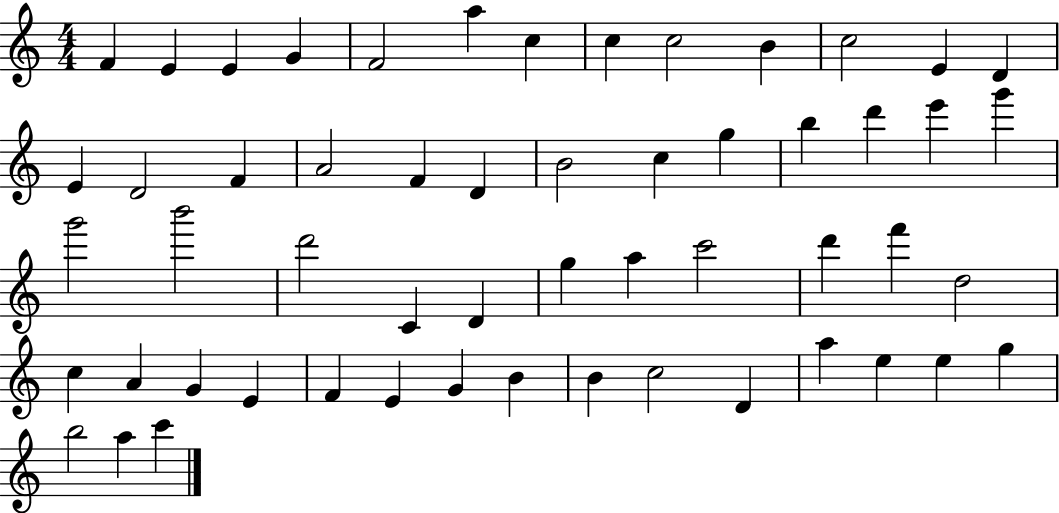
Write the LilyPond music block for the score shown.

{
  \clef treble
  \numericTimeSignature
  \time 4/4
  \key c \major
  f'4 e'4 e'4 g'4 | f'2 a''4 c''4 | c''4 c''2 b'4 | c''2 e'4 d'4 | \break e'4 d'2 f'4 | a'2 f'4 d'4 | b'2 c''4 g''4 | b''4 d'''4 e'''4 g'''4 | \break g'''2 b'''2 | d'''2 c'4 d'4 | g''4 a''4 c'''2 | d'''4 f'''4 d''2 | \break c''4 a'4 g'4 e'4 | f'4 e'4 g'4 b'4 | b'4 c''2 d'4 | a''4 e''4 e''4 g''4 | \break b''2 a''4 c'''4 | \bar "|."
}